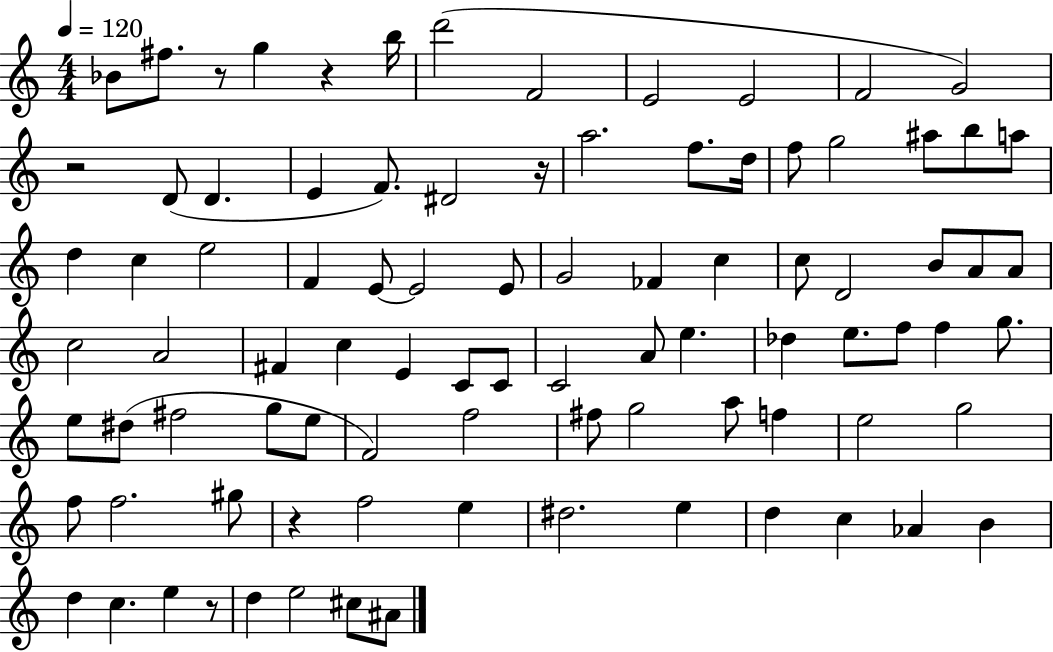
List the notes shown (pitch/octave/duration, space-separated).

Bb4/e F#5/e. R/e G5/q R/q B5/s D6/h F4/h E4/h E4/h F4/h G4/h R/h D4/e D4/q. E4/q F4/e. D#4/h R/s A5/h. F5/e. D5/s F5/e G5/h A#5/e B5/e A5/e D5/q C5/q E5/h F4/q E4/e E4/h E4/e G4/h Fb4/q C5/q C5/e D4/h B4/e A4/e A4/e C5/h A4/h F#4/q C5/q E4/q C4/e C4/e C4/h A4/e E5/q. Db5/q E5/e. F5/e F5/q G5/e. E5/e D#5/e F#5/h G5/e E5/e F4/h F5/h F#5/e G5/h A5/e F5/q E5/h G5/h F5/e F5/h. G#5/e R/q F5/h E5/q D#5/h. E5/q D5/q C5/q Ab4/q B4/q D5/q C5/q. E5/q R/e D5/q E5/h C#5/e A#4/e